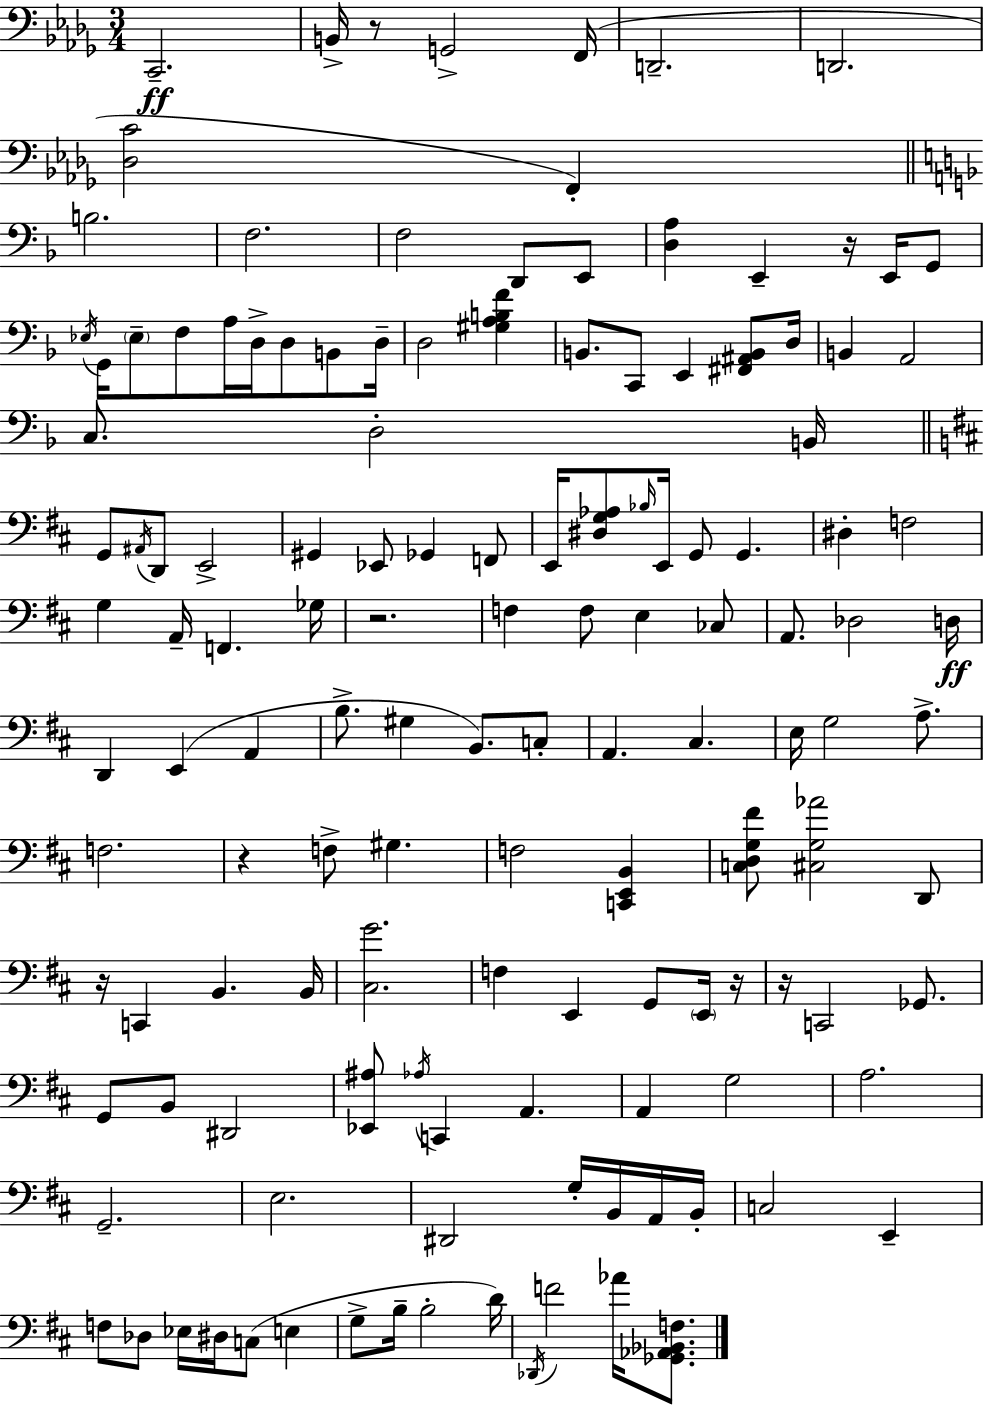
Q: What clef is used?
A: bass